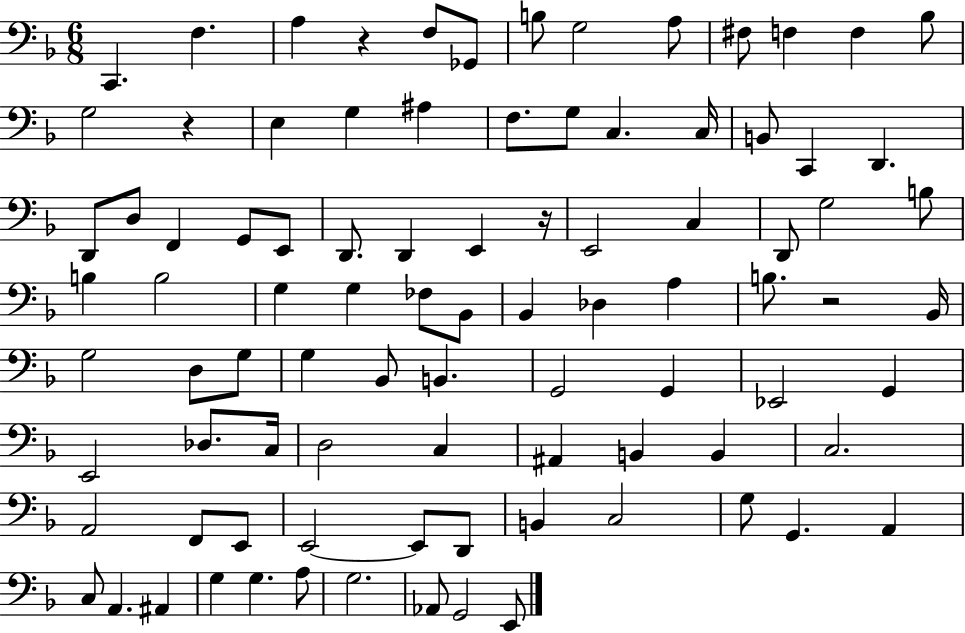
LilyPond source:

{
  \clef bass
  \numericTimeSignature
  \time 6/8
  \key f \major
  c,4. f4. | a4 r4 f8 ges,8 | b8 g2 a8 | fis8 f4 f4 bes8 | \break g2 r4 | e4 g4 ais4 | f8. g8 c4. c16 | b,8 c,4 d,4. | \break d,8 d8 f,4 g,8 e,8 | d,8. d,4 e,4 r16 | e,2 c4 | d,8 g2 b8 | \break b4 b2 | g4 g4 fes8 bes,8 | bes,4 des4 a4 | b8. r2 bes,16 | \break g2 d8 g8 | g4 bes,8 b,4. | g,2 g,4 | ees,2 g,4 | \break e,2 des8. c16 | d2 c4 | ais,4 b,4 b,4 | c2. | \break a,2 f,8 e,8 | e,2~ e,8 d,8 | b,4 c2 | g8 g,4. a,4 | \break c8 a,4. ais,4 | g4 g4. a8 | g2. | aes,8 g,2 e,8 | \break \bar "|."
}